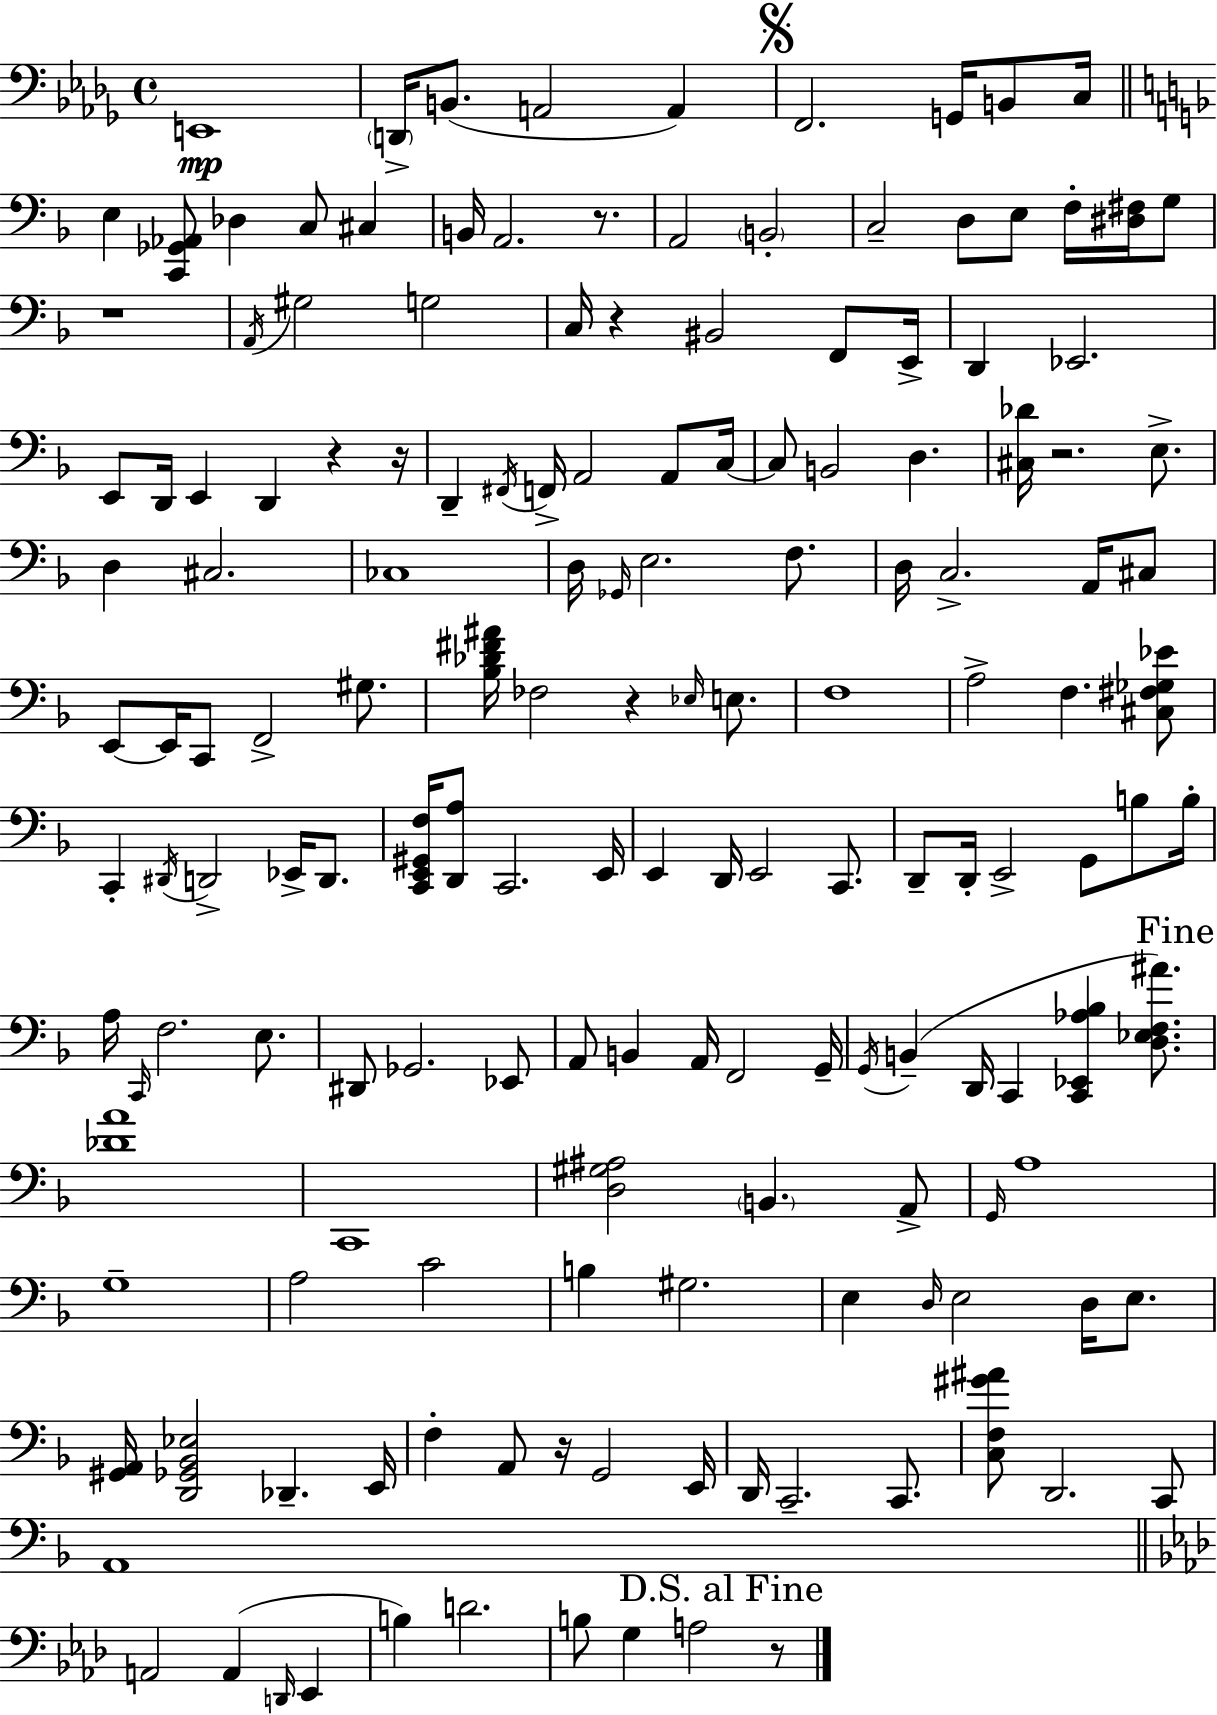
{
  \clef bass
  \time 4/4
  \defaultTimeSignature
  \key bes \minor
  e,1\mp | \parenthesize d,16-> b,8.( a,2 a,4) | \mark \markup { \musicglyph "scripts.segno" } f,2. g,16 b,8 c16 | \bar "||" \break \key f \major e4 <c, ges, aes,>8 des4 c8 cis4 | b,16 a,2. r8. | a,2 \parenthesize b,2-. | c2-- d8 e8 f16-. <dis fis>16 g8 | \break r1 | \acciaccatura { a,16 } gis2 g2 | c16 r4 bis,2 f,8 e,16-> | d,4 ees,2. | \break e,8 d,16 e,4 d,4 r4 r16 | d,4-- \acciaccatura { fis,16 } f,16-> a,2 a,8 c16~ | c8 b,2 d4. | <cis des'>16 r2. e8.-> | \break d4 cis2. | ces1 | d16 \grace { ges,16 } e2. f8. | d16 c2.-> a,16 cis8 | \break e,8~ e,16 c,8 f,2-> gis8. | <bes des' fis' ais'>16 fes2 r4 \grace { ees16 } e8. | f1 | a2-> f4. <cis fis ges ees'>8 | \break c,4-. \acciaccatura { dis,16 } d,2-> ees,16-> d,8. | <c, e, gis, f>16 <d, a>8 c,2. e,16 | e,4 d,16 e,2 c,8. | d,8-- d,16-. e,2-> g,8 b8 b16-. | \break a16 \grace { c,16 } f2. e8. | dis,8 ges,2. ees,8 | a,8 b,4 a,16 f,2 g,16-- | \acciaccatura { g,16 } b,4--( d,16 c,4 <c, ees, aes bes>4 <d ees f ais'>8.) | \break \once \override Score.RehearsalMark.break-visibility = #begin-of-line-invisible \once \override Score.RehearsalMark.self-alignment-X = #RIGHT \mark "Fine" <des' a'>1 | c,1 | <d gis ais>2 \parenthesize b,4. a,8-> | \grace { g,16 } a1 | \break g1-- | a2 c'2 | b4 gis2. | e4 \grace { d16 } e2 d16 e8. | \break <gis, a,>16 <d, ges, bes, ees>2 des,4.-- e,16 | f4-. a,8 r16 g,2 e,16 | d,16 c,2.-- c,8. | <c f gis' ais'>8 d,2. c,8 | \break a,1 | \bar "||" \break \key aes \major a,2 a,4( \grace { d,16 } ees,4 | b4) d'2. | b8 g4 a2 r8 | \once \override Score.RehearsalMark.break-visibility = #begin-of-line-invisible \once \override Score.RehearsalMark.self-alignment-X = #RIGHT \mark "D.S. al Fine" \bar "|."
}